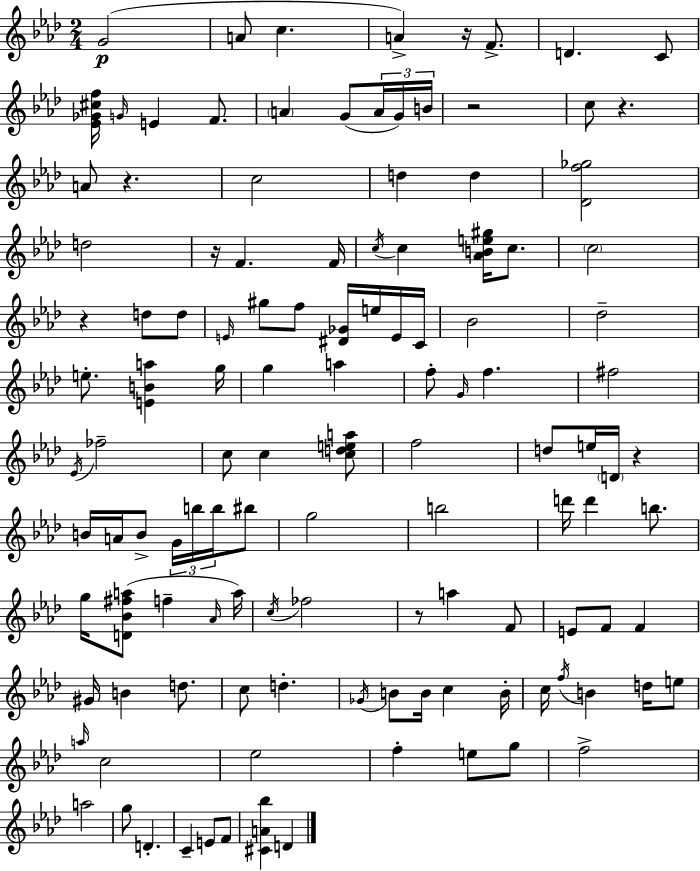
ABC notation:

X:1
T:
M:2/4
L:1/8
K:Ab
(!p!G4 | =A c3 | !accent!=A2) z/2 !accent!F3/2 | =D3 C |
[E_G^cf]/2 {=G/2} =E2 F3/2 | =A2 (G (3=A/2 G/2) =B/2 | z4 | c z3 |
=A z3 | c4 | =d2 =d2 | [Df_g]4 |
=d4 | z/2 F3 F/2 | {/c/2} c2 [A=B=e^g]/2 c3/2 | c4 |
z2 =d =d | {=E/2} ^g f [^D_G]/2 =e/2 =E/2 C/2 | B4 | !tenuto!d4 |
.=e3/2 [=E=B=a]2 g/2 | g2 =a2 | .f {G/2} f3 | ^f4 |
{/E/2} !tenuto!_f4 | c c2 [c=d=e=a] | f4 | =d =e/2 =D/2 z2 |
=B/2 =A/2 !accent!=B (3G/2 =b/2 =b/2 ^b | g4 | =b4 | =d'/2 =d'2 =b3/2 |
g/2 ([=DB^f=a] !tenuto!=f2 {_A/2} =a/2) | {/c/2} _f4 | z =a2 F | =E F F2 |
^G/2 =B2 =d3/2 | c .=d3 | {/_G/2} =B =B/2 c2 .=B/2 | c/2 {/f/2} =B2 =d/2 =e |
{=a/2} c4 | e4 | .f2 =e g | !accent!f4 |
=a4 | g .=D3 | !tenuto!C2 =E F | [^C=Ab]2 =D2 |]